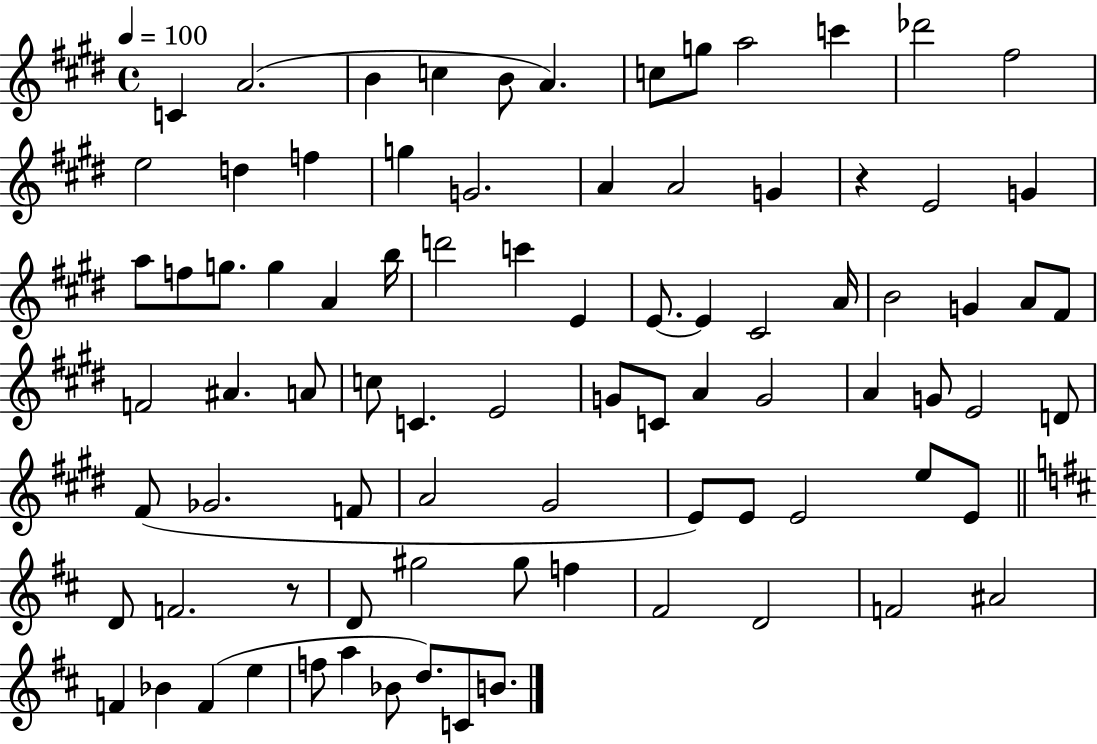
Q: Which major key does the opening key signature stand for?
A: E major